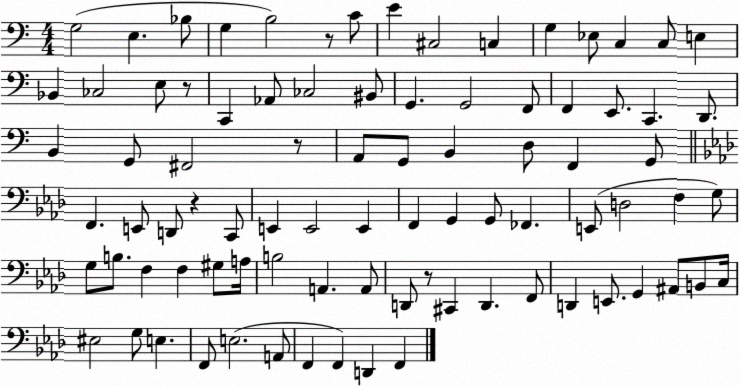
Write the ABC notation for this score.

X:1
T:
M:4/4
L:1/8
K:C clef=bass
(G,4 E,3 _B, | G,2 B,4) z C | E2 ^C,4 =C,2 | G,2 _E, C,2 C, =E,2 |
_B,,2 _C,4 E, z | C,,2 _A,, _C,4 ^B,, | G,,3 G,,4 F,, | F,,2 E,,3/2 C,,3 D,,3/2 |
B,,2 G,, ^F,,4 z | A,, G,, B,,2 D, F,,2 G,, ||
K:Fm clef=bass
F,,3 =E,, =D,, z2 C,, | =E,,2 =E,,4 =E,,2 | F,,2 G,,2 G,, _F,,3 | (=E,, =D,4 F,2 G,) |
G, =B,3/2 F,2 F,2 ^G, =A,/2 | =B,4 =A,,3 =A,, | =D,, z ^C,,2 =D,,3 F,, | =D,,2 =E,,3/2 G,,2 ^A,, =B,, C,/2 |
^E,4 G, =E,3 | F,, (=E,6 =A,, | F,,2 F,,2) =D,,2 F,,2 |]